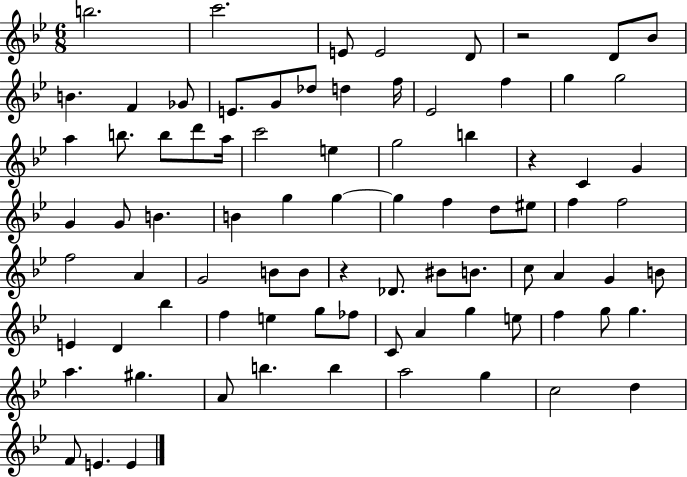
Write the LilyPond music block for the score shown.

{
  \clef treble
  \numericTimeSignature
  \time 6/8
  \key bes \major
  b''2. | c'''2. | e'8 e'2 d'8 | r2 d'8 bes'8 | \break b'4. f'4 ges'8 | e'8. g'8 des''8 d''4 f''16 | ees'2 f''4 | g''4 g''2 | \break a''4 b''8. b''8 d'''8 a''16 | c'''2 e''4 | g''2 b''4 | r4 c'4 g'4 | \break g'4 g'8 b'4. | b'4 g''4 g''4~ | g''4 f''4 d''8 eis''8 | f''4 f''2 | \break f''2 a'4 | g'2 b'8 b'8 | r4 des'8. bis'8 b'8. | c''8 a'4 g'4 b'8 | \break e'4 d'4 bes''4 | f''4 e''4 g''8 fes''8 | c'8 a'4 g''4 e''8 | f''4 g''8 g''4. | \break a''4. gis''4. | a'8 b''4. b''4 | a''2 g''4 | c''2 d''4 | \break f'8 e'4. e'4 | \bar "|."
}